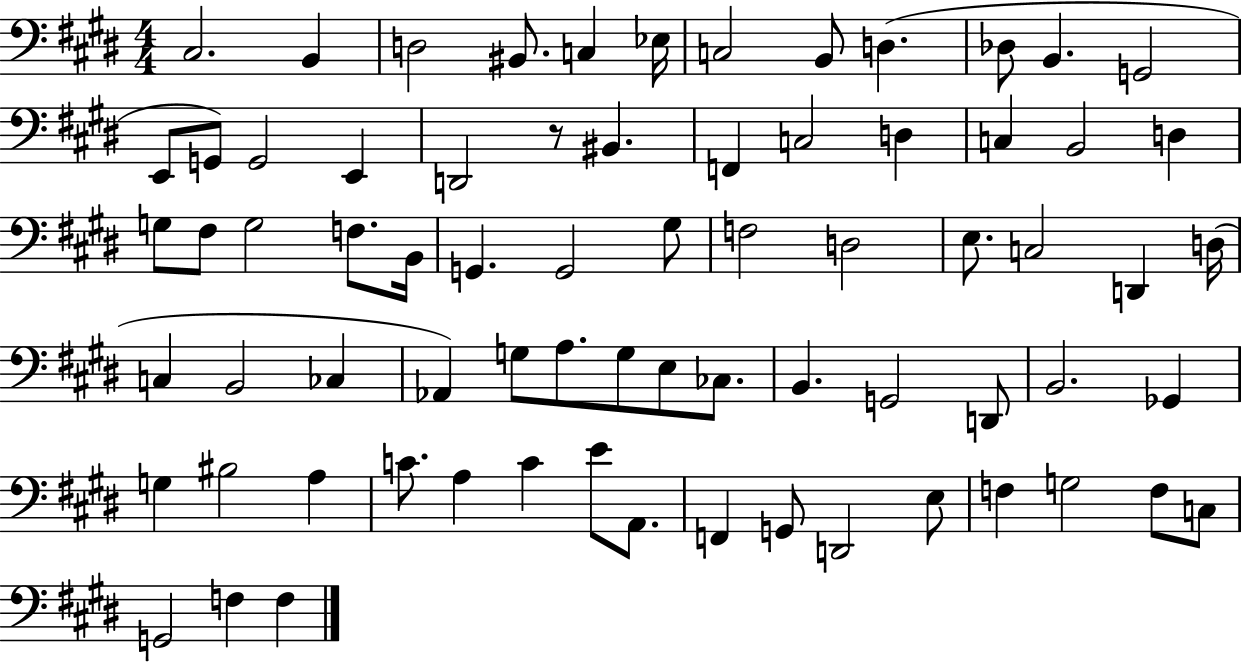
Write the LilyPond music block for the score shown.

{
  \clef bass
  \numericTimeSignature
  \time 4/4
  \key e \major
  cis2. b,4 | d2 bis,8. c4 ees16 | c2 b,8 d4.( | des8 b,4. g,2 | \break e,8 g,8) g,2 e,4 | d,2 r8 bis,4. | f,4 c2 d4 | c4 b,2 d4 | \break g8 fis8 g2 f8. b,16 | g,4. g,2 gis8 | f2 d2 | e8. c2 d,4 d16( | \break c4 b,2 ces4 | aes,4) g8 a8. g8 e8 ces8. | b,4. g,2 d,8 | b,2. ges,4 | \break g4 bis2 a4 | c'8. a4 c'4 e'8 a,8. | f,4 g,8 d,2 e8 | f4 g2 f8 c8 | \break g,2 f4 f4 | \bar "|."
}